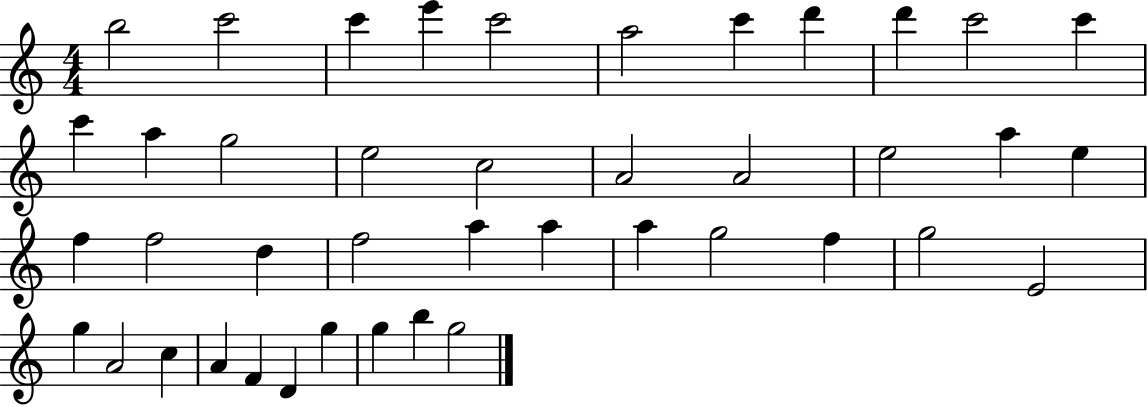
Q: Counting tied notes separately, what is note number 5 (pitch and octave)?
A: C6